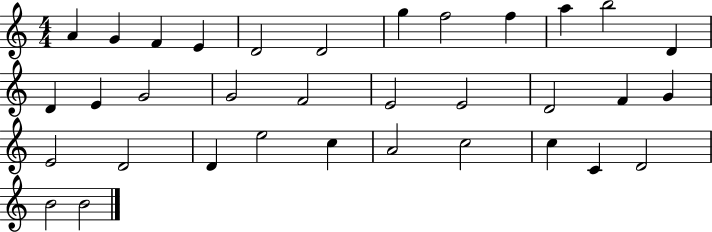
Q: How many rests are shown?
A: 0